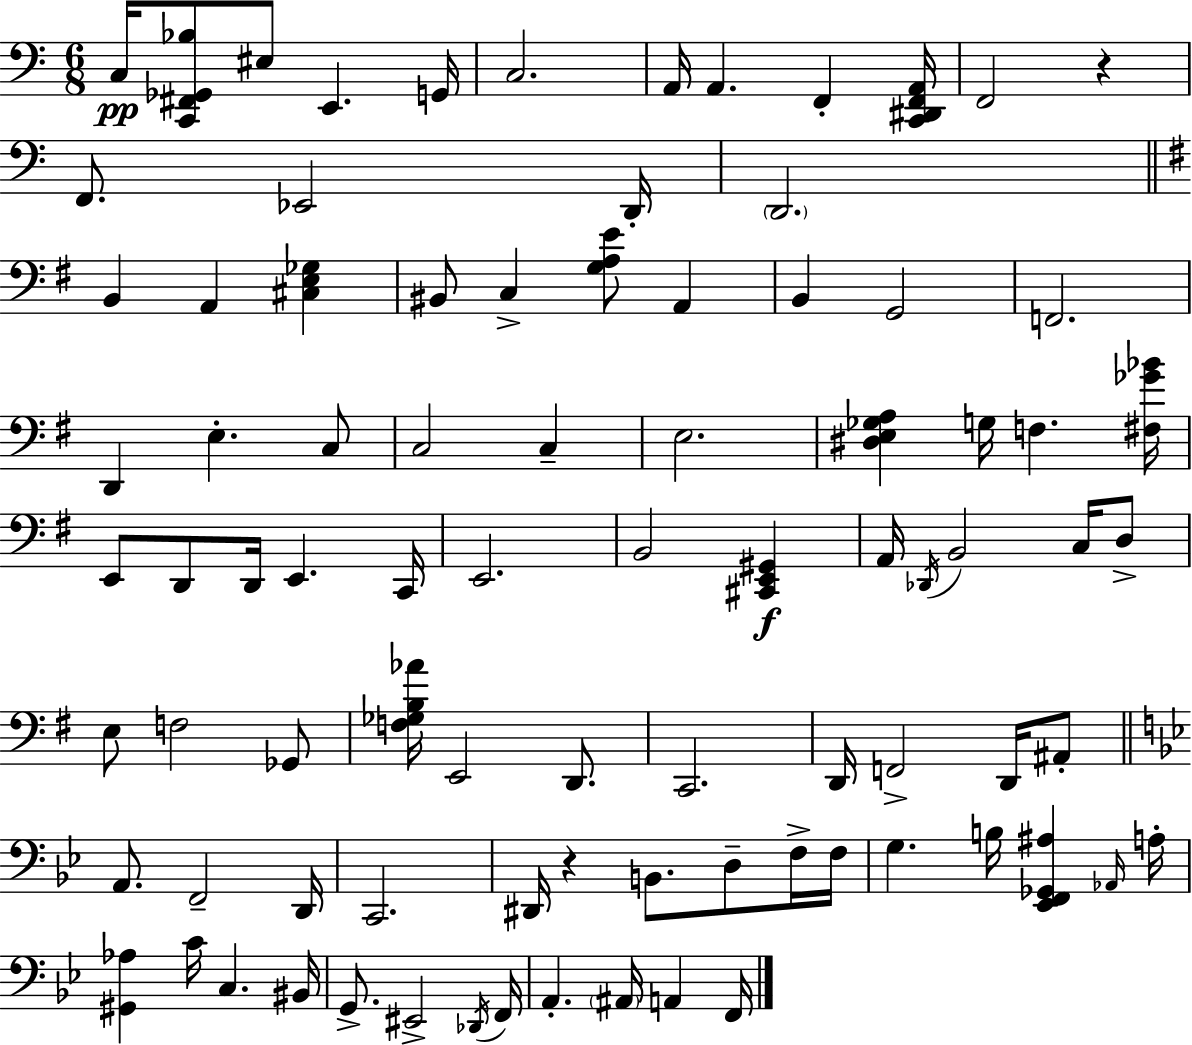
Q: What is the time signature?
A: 6/8